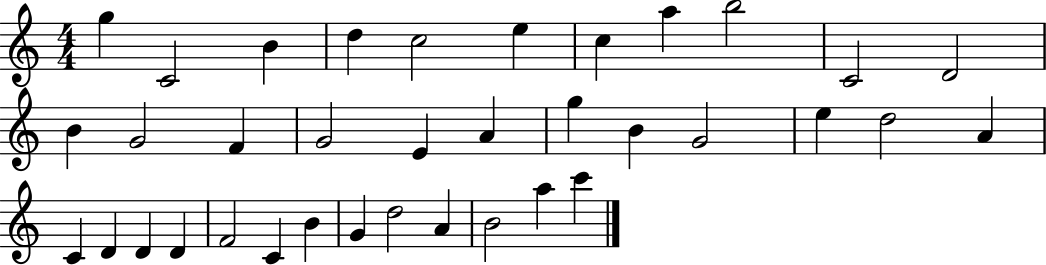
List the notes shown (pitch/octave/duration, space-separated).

G5/q C4/h B4/q D5/q C5/h E5/q C5/q A5/q B5/h C4/h D4/h B4/q G4/h F4/q G4/h E4/q A4/q G5/q B4/q G4/h E5/q D5/h A4/q C4/q D4/q D4/q D4/q F4/h C4/q B4/q G4/q D5/h A4/q B4/h A5/q C6/q